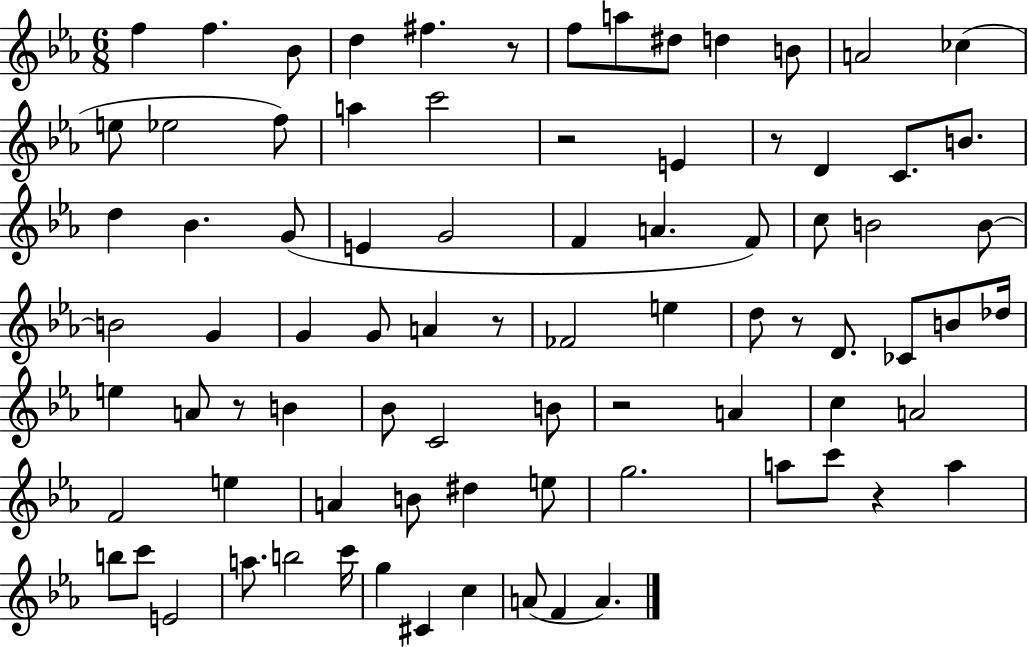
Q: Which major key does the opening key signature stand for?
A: Eb major